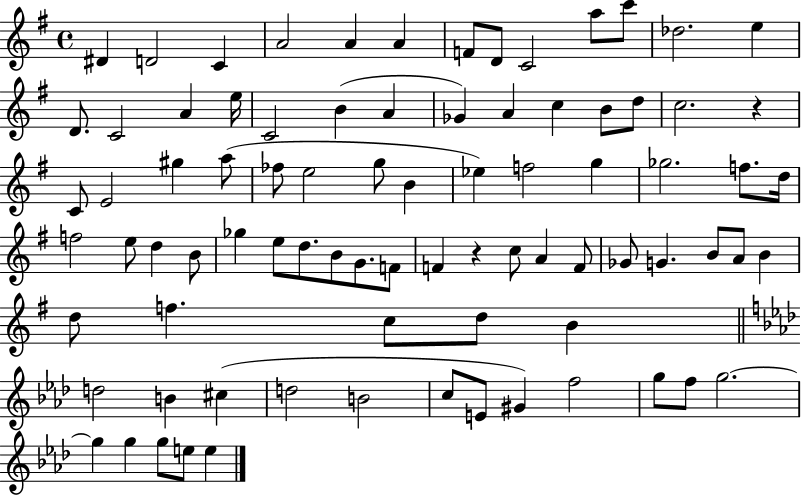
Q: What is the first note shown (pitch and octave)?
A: D#4